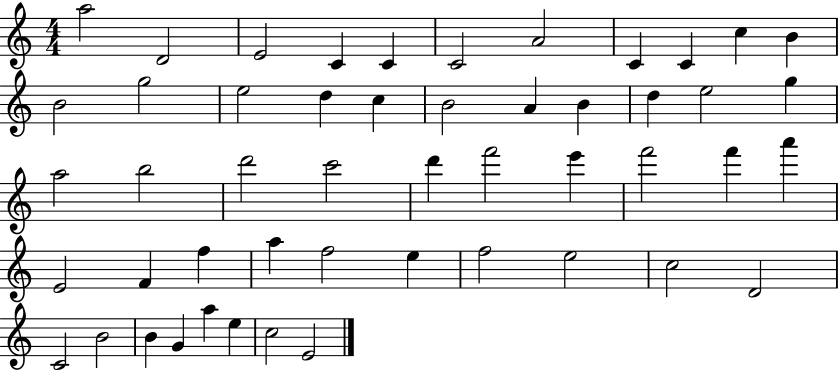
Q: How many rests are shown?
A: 0